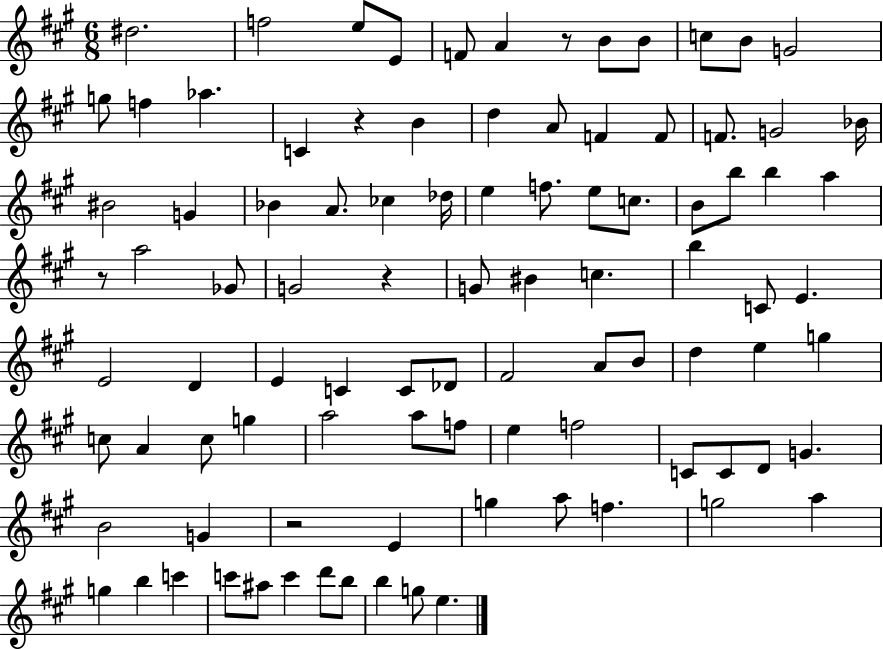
X:1
T:
M:6/8
L:1/8
K:A
^d6 | =f4 e E | =F A2 z B B | =c B =G4 |
=g =f2 _a3 | =C2 z2 B2 | d2 A =F2 =F | =F3/2 =G4 _B/2 |
^B4 =G2 | _B2 A3/2 _c2 _d/2 | e2 =f3/2 e =c3/2 | B b b2 a2 |
z a4 _G | =G4 z2 | =G ^B2 =c3 | b2 =C E3 |
E4 D2 | E2 =C2 =C _D | F4 A B | d2 e2 =g2 |
=c A2 =c =g2 | a4 a =f | e2 =f4 | =C =C D =G3 |
B4 =G2 | z4 E2 | =g2 a =f3 | =g4 a2 |
=g2 b2 =c'2 | =c' ^a =c'2 d' b | b2 =g e3 |]